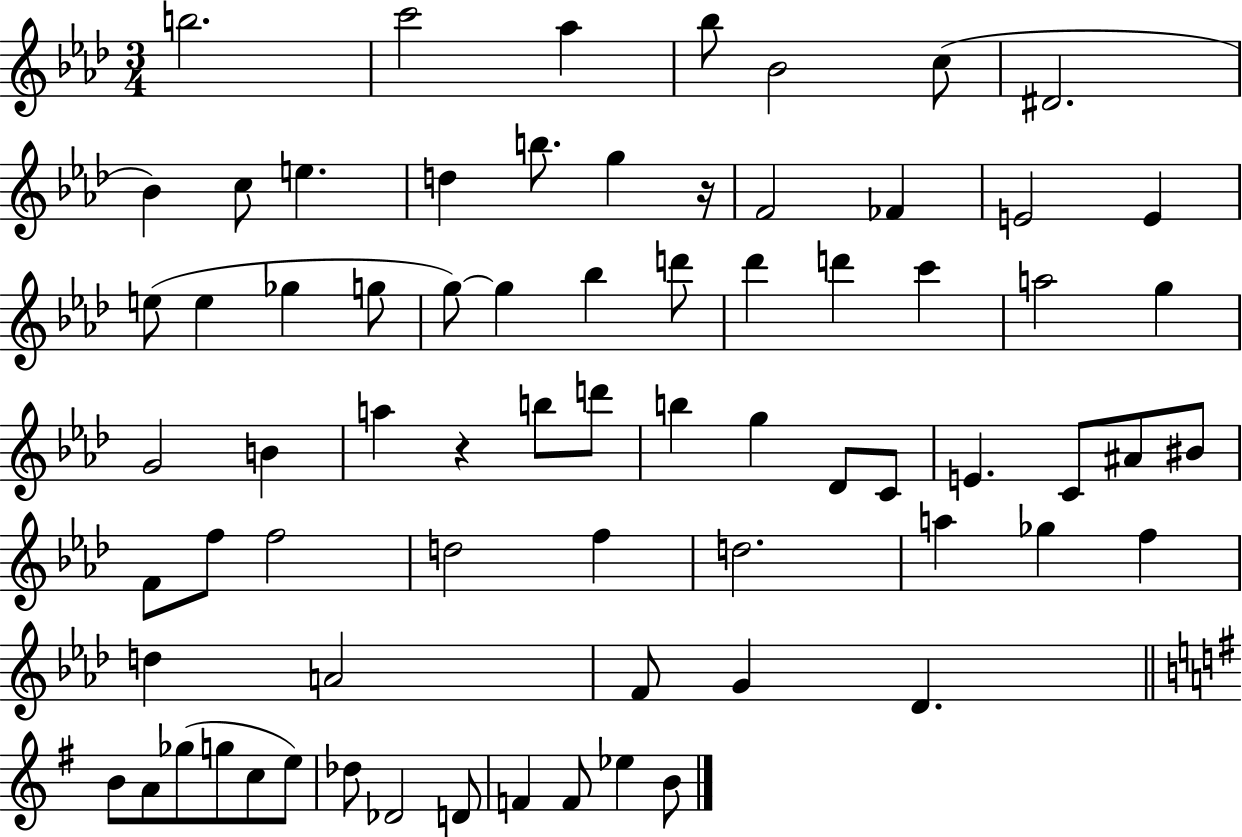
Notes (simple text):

B5/h. C6/h Ab5/q Bb5/e Bb4/h C5/e D#4/h. Bb4/q C5/e E5/q. D5/q B5/e. G5/q R/s F4/h Fb4/q E4/h E4/q E5/e E5/q Gb5/q G5/e G5/e G5/q Bb5/q D6/e Db6/q D6/q C6/q A5/h G5/q G4/h B4/q A5/q R/q B5/e D6/e B5/q G5/q Db4/e C4/e E4/q. C4/e A#4/e B#4/e F4/e F5/e F5/h D5/h F5/q D5/h. A5/q Gb5/q F5/q D5/q A4/h F4/e G4/q Db4/q. B4/e A4/e Gb5/e G5/e C5/e E5/e Db5/e Db4/h D4/e F4/q F4/e Eb5/q B4/e